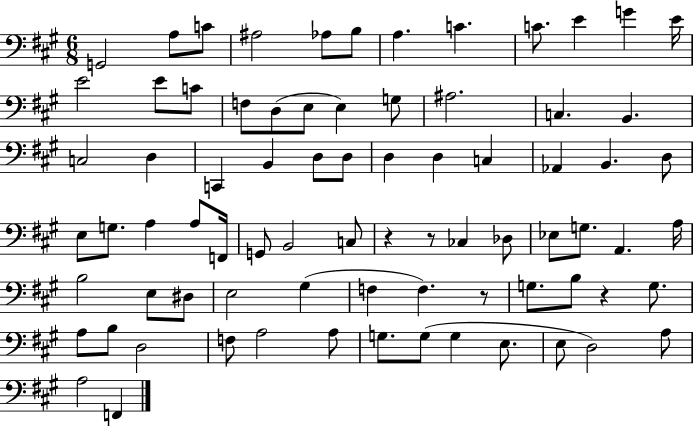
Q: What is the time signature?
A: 6/8